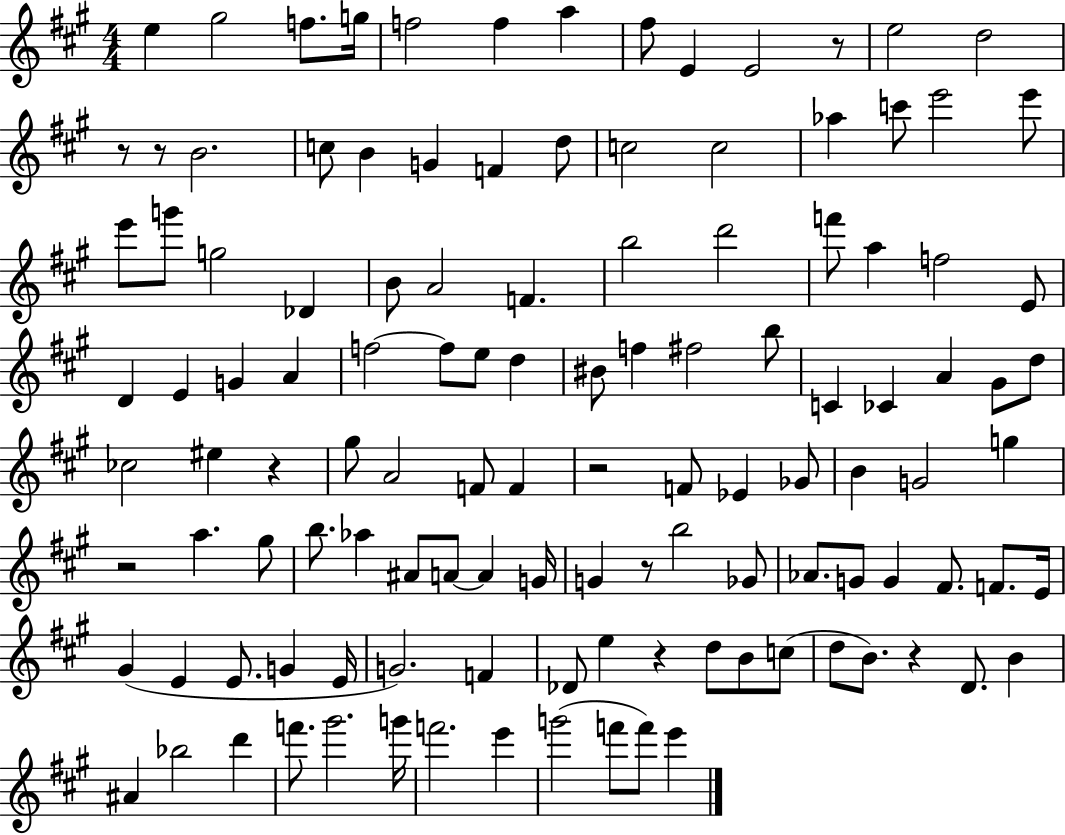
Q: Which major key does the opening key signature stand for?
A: A major